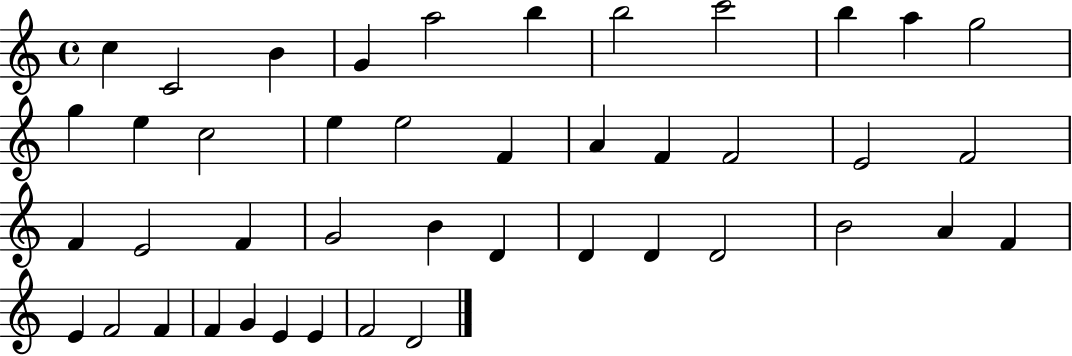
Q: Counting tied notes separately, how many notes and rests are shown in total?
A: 43